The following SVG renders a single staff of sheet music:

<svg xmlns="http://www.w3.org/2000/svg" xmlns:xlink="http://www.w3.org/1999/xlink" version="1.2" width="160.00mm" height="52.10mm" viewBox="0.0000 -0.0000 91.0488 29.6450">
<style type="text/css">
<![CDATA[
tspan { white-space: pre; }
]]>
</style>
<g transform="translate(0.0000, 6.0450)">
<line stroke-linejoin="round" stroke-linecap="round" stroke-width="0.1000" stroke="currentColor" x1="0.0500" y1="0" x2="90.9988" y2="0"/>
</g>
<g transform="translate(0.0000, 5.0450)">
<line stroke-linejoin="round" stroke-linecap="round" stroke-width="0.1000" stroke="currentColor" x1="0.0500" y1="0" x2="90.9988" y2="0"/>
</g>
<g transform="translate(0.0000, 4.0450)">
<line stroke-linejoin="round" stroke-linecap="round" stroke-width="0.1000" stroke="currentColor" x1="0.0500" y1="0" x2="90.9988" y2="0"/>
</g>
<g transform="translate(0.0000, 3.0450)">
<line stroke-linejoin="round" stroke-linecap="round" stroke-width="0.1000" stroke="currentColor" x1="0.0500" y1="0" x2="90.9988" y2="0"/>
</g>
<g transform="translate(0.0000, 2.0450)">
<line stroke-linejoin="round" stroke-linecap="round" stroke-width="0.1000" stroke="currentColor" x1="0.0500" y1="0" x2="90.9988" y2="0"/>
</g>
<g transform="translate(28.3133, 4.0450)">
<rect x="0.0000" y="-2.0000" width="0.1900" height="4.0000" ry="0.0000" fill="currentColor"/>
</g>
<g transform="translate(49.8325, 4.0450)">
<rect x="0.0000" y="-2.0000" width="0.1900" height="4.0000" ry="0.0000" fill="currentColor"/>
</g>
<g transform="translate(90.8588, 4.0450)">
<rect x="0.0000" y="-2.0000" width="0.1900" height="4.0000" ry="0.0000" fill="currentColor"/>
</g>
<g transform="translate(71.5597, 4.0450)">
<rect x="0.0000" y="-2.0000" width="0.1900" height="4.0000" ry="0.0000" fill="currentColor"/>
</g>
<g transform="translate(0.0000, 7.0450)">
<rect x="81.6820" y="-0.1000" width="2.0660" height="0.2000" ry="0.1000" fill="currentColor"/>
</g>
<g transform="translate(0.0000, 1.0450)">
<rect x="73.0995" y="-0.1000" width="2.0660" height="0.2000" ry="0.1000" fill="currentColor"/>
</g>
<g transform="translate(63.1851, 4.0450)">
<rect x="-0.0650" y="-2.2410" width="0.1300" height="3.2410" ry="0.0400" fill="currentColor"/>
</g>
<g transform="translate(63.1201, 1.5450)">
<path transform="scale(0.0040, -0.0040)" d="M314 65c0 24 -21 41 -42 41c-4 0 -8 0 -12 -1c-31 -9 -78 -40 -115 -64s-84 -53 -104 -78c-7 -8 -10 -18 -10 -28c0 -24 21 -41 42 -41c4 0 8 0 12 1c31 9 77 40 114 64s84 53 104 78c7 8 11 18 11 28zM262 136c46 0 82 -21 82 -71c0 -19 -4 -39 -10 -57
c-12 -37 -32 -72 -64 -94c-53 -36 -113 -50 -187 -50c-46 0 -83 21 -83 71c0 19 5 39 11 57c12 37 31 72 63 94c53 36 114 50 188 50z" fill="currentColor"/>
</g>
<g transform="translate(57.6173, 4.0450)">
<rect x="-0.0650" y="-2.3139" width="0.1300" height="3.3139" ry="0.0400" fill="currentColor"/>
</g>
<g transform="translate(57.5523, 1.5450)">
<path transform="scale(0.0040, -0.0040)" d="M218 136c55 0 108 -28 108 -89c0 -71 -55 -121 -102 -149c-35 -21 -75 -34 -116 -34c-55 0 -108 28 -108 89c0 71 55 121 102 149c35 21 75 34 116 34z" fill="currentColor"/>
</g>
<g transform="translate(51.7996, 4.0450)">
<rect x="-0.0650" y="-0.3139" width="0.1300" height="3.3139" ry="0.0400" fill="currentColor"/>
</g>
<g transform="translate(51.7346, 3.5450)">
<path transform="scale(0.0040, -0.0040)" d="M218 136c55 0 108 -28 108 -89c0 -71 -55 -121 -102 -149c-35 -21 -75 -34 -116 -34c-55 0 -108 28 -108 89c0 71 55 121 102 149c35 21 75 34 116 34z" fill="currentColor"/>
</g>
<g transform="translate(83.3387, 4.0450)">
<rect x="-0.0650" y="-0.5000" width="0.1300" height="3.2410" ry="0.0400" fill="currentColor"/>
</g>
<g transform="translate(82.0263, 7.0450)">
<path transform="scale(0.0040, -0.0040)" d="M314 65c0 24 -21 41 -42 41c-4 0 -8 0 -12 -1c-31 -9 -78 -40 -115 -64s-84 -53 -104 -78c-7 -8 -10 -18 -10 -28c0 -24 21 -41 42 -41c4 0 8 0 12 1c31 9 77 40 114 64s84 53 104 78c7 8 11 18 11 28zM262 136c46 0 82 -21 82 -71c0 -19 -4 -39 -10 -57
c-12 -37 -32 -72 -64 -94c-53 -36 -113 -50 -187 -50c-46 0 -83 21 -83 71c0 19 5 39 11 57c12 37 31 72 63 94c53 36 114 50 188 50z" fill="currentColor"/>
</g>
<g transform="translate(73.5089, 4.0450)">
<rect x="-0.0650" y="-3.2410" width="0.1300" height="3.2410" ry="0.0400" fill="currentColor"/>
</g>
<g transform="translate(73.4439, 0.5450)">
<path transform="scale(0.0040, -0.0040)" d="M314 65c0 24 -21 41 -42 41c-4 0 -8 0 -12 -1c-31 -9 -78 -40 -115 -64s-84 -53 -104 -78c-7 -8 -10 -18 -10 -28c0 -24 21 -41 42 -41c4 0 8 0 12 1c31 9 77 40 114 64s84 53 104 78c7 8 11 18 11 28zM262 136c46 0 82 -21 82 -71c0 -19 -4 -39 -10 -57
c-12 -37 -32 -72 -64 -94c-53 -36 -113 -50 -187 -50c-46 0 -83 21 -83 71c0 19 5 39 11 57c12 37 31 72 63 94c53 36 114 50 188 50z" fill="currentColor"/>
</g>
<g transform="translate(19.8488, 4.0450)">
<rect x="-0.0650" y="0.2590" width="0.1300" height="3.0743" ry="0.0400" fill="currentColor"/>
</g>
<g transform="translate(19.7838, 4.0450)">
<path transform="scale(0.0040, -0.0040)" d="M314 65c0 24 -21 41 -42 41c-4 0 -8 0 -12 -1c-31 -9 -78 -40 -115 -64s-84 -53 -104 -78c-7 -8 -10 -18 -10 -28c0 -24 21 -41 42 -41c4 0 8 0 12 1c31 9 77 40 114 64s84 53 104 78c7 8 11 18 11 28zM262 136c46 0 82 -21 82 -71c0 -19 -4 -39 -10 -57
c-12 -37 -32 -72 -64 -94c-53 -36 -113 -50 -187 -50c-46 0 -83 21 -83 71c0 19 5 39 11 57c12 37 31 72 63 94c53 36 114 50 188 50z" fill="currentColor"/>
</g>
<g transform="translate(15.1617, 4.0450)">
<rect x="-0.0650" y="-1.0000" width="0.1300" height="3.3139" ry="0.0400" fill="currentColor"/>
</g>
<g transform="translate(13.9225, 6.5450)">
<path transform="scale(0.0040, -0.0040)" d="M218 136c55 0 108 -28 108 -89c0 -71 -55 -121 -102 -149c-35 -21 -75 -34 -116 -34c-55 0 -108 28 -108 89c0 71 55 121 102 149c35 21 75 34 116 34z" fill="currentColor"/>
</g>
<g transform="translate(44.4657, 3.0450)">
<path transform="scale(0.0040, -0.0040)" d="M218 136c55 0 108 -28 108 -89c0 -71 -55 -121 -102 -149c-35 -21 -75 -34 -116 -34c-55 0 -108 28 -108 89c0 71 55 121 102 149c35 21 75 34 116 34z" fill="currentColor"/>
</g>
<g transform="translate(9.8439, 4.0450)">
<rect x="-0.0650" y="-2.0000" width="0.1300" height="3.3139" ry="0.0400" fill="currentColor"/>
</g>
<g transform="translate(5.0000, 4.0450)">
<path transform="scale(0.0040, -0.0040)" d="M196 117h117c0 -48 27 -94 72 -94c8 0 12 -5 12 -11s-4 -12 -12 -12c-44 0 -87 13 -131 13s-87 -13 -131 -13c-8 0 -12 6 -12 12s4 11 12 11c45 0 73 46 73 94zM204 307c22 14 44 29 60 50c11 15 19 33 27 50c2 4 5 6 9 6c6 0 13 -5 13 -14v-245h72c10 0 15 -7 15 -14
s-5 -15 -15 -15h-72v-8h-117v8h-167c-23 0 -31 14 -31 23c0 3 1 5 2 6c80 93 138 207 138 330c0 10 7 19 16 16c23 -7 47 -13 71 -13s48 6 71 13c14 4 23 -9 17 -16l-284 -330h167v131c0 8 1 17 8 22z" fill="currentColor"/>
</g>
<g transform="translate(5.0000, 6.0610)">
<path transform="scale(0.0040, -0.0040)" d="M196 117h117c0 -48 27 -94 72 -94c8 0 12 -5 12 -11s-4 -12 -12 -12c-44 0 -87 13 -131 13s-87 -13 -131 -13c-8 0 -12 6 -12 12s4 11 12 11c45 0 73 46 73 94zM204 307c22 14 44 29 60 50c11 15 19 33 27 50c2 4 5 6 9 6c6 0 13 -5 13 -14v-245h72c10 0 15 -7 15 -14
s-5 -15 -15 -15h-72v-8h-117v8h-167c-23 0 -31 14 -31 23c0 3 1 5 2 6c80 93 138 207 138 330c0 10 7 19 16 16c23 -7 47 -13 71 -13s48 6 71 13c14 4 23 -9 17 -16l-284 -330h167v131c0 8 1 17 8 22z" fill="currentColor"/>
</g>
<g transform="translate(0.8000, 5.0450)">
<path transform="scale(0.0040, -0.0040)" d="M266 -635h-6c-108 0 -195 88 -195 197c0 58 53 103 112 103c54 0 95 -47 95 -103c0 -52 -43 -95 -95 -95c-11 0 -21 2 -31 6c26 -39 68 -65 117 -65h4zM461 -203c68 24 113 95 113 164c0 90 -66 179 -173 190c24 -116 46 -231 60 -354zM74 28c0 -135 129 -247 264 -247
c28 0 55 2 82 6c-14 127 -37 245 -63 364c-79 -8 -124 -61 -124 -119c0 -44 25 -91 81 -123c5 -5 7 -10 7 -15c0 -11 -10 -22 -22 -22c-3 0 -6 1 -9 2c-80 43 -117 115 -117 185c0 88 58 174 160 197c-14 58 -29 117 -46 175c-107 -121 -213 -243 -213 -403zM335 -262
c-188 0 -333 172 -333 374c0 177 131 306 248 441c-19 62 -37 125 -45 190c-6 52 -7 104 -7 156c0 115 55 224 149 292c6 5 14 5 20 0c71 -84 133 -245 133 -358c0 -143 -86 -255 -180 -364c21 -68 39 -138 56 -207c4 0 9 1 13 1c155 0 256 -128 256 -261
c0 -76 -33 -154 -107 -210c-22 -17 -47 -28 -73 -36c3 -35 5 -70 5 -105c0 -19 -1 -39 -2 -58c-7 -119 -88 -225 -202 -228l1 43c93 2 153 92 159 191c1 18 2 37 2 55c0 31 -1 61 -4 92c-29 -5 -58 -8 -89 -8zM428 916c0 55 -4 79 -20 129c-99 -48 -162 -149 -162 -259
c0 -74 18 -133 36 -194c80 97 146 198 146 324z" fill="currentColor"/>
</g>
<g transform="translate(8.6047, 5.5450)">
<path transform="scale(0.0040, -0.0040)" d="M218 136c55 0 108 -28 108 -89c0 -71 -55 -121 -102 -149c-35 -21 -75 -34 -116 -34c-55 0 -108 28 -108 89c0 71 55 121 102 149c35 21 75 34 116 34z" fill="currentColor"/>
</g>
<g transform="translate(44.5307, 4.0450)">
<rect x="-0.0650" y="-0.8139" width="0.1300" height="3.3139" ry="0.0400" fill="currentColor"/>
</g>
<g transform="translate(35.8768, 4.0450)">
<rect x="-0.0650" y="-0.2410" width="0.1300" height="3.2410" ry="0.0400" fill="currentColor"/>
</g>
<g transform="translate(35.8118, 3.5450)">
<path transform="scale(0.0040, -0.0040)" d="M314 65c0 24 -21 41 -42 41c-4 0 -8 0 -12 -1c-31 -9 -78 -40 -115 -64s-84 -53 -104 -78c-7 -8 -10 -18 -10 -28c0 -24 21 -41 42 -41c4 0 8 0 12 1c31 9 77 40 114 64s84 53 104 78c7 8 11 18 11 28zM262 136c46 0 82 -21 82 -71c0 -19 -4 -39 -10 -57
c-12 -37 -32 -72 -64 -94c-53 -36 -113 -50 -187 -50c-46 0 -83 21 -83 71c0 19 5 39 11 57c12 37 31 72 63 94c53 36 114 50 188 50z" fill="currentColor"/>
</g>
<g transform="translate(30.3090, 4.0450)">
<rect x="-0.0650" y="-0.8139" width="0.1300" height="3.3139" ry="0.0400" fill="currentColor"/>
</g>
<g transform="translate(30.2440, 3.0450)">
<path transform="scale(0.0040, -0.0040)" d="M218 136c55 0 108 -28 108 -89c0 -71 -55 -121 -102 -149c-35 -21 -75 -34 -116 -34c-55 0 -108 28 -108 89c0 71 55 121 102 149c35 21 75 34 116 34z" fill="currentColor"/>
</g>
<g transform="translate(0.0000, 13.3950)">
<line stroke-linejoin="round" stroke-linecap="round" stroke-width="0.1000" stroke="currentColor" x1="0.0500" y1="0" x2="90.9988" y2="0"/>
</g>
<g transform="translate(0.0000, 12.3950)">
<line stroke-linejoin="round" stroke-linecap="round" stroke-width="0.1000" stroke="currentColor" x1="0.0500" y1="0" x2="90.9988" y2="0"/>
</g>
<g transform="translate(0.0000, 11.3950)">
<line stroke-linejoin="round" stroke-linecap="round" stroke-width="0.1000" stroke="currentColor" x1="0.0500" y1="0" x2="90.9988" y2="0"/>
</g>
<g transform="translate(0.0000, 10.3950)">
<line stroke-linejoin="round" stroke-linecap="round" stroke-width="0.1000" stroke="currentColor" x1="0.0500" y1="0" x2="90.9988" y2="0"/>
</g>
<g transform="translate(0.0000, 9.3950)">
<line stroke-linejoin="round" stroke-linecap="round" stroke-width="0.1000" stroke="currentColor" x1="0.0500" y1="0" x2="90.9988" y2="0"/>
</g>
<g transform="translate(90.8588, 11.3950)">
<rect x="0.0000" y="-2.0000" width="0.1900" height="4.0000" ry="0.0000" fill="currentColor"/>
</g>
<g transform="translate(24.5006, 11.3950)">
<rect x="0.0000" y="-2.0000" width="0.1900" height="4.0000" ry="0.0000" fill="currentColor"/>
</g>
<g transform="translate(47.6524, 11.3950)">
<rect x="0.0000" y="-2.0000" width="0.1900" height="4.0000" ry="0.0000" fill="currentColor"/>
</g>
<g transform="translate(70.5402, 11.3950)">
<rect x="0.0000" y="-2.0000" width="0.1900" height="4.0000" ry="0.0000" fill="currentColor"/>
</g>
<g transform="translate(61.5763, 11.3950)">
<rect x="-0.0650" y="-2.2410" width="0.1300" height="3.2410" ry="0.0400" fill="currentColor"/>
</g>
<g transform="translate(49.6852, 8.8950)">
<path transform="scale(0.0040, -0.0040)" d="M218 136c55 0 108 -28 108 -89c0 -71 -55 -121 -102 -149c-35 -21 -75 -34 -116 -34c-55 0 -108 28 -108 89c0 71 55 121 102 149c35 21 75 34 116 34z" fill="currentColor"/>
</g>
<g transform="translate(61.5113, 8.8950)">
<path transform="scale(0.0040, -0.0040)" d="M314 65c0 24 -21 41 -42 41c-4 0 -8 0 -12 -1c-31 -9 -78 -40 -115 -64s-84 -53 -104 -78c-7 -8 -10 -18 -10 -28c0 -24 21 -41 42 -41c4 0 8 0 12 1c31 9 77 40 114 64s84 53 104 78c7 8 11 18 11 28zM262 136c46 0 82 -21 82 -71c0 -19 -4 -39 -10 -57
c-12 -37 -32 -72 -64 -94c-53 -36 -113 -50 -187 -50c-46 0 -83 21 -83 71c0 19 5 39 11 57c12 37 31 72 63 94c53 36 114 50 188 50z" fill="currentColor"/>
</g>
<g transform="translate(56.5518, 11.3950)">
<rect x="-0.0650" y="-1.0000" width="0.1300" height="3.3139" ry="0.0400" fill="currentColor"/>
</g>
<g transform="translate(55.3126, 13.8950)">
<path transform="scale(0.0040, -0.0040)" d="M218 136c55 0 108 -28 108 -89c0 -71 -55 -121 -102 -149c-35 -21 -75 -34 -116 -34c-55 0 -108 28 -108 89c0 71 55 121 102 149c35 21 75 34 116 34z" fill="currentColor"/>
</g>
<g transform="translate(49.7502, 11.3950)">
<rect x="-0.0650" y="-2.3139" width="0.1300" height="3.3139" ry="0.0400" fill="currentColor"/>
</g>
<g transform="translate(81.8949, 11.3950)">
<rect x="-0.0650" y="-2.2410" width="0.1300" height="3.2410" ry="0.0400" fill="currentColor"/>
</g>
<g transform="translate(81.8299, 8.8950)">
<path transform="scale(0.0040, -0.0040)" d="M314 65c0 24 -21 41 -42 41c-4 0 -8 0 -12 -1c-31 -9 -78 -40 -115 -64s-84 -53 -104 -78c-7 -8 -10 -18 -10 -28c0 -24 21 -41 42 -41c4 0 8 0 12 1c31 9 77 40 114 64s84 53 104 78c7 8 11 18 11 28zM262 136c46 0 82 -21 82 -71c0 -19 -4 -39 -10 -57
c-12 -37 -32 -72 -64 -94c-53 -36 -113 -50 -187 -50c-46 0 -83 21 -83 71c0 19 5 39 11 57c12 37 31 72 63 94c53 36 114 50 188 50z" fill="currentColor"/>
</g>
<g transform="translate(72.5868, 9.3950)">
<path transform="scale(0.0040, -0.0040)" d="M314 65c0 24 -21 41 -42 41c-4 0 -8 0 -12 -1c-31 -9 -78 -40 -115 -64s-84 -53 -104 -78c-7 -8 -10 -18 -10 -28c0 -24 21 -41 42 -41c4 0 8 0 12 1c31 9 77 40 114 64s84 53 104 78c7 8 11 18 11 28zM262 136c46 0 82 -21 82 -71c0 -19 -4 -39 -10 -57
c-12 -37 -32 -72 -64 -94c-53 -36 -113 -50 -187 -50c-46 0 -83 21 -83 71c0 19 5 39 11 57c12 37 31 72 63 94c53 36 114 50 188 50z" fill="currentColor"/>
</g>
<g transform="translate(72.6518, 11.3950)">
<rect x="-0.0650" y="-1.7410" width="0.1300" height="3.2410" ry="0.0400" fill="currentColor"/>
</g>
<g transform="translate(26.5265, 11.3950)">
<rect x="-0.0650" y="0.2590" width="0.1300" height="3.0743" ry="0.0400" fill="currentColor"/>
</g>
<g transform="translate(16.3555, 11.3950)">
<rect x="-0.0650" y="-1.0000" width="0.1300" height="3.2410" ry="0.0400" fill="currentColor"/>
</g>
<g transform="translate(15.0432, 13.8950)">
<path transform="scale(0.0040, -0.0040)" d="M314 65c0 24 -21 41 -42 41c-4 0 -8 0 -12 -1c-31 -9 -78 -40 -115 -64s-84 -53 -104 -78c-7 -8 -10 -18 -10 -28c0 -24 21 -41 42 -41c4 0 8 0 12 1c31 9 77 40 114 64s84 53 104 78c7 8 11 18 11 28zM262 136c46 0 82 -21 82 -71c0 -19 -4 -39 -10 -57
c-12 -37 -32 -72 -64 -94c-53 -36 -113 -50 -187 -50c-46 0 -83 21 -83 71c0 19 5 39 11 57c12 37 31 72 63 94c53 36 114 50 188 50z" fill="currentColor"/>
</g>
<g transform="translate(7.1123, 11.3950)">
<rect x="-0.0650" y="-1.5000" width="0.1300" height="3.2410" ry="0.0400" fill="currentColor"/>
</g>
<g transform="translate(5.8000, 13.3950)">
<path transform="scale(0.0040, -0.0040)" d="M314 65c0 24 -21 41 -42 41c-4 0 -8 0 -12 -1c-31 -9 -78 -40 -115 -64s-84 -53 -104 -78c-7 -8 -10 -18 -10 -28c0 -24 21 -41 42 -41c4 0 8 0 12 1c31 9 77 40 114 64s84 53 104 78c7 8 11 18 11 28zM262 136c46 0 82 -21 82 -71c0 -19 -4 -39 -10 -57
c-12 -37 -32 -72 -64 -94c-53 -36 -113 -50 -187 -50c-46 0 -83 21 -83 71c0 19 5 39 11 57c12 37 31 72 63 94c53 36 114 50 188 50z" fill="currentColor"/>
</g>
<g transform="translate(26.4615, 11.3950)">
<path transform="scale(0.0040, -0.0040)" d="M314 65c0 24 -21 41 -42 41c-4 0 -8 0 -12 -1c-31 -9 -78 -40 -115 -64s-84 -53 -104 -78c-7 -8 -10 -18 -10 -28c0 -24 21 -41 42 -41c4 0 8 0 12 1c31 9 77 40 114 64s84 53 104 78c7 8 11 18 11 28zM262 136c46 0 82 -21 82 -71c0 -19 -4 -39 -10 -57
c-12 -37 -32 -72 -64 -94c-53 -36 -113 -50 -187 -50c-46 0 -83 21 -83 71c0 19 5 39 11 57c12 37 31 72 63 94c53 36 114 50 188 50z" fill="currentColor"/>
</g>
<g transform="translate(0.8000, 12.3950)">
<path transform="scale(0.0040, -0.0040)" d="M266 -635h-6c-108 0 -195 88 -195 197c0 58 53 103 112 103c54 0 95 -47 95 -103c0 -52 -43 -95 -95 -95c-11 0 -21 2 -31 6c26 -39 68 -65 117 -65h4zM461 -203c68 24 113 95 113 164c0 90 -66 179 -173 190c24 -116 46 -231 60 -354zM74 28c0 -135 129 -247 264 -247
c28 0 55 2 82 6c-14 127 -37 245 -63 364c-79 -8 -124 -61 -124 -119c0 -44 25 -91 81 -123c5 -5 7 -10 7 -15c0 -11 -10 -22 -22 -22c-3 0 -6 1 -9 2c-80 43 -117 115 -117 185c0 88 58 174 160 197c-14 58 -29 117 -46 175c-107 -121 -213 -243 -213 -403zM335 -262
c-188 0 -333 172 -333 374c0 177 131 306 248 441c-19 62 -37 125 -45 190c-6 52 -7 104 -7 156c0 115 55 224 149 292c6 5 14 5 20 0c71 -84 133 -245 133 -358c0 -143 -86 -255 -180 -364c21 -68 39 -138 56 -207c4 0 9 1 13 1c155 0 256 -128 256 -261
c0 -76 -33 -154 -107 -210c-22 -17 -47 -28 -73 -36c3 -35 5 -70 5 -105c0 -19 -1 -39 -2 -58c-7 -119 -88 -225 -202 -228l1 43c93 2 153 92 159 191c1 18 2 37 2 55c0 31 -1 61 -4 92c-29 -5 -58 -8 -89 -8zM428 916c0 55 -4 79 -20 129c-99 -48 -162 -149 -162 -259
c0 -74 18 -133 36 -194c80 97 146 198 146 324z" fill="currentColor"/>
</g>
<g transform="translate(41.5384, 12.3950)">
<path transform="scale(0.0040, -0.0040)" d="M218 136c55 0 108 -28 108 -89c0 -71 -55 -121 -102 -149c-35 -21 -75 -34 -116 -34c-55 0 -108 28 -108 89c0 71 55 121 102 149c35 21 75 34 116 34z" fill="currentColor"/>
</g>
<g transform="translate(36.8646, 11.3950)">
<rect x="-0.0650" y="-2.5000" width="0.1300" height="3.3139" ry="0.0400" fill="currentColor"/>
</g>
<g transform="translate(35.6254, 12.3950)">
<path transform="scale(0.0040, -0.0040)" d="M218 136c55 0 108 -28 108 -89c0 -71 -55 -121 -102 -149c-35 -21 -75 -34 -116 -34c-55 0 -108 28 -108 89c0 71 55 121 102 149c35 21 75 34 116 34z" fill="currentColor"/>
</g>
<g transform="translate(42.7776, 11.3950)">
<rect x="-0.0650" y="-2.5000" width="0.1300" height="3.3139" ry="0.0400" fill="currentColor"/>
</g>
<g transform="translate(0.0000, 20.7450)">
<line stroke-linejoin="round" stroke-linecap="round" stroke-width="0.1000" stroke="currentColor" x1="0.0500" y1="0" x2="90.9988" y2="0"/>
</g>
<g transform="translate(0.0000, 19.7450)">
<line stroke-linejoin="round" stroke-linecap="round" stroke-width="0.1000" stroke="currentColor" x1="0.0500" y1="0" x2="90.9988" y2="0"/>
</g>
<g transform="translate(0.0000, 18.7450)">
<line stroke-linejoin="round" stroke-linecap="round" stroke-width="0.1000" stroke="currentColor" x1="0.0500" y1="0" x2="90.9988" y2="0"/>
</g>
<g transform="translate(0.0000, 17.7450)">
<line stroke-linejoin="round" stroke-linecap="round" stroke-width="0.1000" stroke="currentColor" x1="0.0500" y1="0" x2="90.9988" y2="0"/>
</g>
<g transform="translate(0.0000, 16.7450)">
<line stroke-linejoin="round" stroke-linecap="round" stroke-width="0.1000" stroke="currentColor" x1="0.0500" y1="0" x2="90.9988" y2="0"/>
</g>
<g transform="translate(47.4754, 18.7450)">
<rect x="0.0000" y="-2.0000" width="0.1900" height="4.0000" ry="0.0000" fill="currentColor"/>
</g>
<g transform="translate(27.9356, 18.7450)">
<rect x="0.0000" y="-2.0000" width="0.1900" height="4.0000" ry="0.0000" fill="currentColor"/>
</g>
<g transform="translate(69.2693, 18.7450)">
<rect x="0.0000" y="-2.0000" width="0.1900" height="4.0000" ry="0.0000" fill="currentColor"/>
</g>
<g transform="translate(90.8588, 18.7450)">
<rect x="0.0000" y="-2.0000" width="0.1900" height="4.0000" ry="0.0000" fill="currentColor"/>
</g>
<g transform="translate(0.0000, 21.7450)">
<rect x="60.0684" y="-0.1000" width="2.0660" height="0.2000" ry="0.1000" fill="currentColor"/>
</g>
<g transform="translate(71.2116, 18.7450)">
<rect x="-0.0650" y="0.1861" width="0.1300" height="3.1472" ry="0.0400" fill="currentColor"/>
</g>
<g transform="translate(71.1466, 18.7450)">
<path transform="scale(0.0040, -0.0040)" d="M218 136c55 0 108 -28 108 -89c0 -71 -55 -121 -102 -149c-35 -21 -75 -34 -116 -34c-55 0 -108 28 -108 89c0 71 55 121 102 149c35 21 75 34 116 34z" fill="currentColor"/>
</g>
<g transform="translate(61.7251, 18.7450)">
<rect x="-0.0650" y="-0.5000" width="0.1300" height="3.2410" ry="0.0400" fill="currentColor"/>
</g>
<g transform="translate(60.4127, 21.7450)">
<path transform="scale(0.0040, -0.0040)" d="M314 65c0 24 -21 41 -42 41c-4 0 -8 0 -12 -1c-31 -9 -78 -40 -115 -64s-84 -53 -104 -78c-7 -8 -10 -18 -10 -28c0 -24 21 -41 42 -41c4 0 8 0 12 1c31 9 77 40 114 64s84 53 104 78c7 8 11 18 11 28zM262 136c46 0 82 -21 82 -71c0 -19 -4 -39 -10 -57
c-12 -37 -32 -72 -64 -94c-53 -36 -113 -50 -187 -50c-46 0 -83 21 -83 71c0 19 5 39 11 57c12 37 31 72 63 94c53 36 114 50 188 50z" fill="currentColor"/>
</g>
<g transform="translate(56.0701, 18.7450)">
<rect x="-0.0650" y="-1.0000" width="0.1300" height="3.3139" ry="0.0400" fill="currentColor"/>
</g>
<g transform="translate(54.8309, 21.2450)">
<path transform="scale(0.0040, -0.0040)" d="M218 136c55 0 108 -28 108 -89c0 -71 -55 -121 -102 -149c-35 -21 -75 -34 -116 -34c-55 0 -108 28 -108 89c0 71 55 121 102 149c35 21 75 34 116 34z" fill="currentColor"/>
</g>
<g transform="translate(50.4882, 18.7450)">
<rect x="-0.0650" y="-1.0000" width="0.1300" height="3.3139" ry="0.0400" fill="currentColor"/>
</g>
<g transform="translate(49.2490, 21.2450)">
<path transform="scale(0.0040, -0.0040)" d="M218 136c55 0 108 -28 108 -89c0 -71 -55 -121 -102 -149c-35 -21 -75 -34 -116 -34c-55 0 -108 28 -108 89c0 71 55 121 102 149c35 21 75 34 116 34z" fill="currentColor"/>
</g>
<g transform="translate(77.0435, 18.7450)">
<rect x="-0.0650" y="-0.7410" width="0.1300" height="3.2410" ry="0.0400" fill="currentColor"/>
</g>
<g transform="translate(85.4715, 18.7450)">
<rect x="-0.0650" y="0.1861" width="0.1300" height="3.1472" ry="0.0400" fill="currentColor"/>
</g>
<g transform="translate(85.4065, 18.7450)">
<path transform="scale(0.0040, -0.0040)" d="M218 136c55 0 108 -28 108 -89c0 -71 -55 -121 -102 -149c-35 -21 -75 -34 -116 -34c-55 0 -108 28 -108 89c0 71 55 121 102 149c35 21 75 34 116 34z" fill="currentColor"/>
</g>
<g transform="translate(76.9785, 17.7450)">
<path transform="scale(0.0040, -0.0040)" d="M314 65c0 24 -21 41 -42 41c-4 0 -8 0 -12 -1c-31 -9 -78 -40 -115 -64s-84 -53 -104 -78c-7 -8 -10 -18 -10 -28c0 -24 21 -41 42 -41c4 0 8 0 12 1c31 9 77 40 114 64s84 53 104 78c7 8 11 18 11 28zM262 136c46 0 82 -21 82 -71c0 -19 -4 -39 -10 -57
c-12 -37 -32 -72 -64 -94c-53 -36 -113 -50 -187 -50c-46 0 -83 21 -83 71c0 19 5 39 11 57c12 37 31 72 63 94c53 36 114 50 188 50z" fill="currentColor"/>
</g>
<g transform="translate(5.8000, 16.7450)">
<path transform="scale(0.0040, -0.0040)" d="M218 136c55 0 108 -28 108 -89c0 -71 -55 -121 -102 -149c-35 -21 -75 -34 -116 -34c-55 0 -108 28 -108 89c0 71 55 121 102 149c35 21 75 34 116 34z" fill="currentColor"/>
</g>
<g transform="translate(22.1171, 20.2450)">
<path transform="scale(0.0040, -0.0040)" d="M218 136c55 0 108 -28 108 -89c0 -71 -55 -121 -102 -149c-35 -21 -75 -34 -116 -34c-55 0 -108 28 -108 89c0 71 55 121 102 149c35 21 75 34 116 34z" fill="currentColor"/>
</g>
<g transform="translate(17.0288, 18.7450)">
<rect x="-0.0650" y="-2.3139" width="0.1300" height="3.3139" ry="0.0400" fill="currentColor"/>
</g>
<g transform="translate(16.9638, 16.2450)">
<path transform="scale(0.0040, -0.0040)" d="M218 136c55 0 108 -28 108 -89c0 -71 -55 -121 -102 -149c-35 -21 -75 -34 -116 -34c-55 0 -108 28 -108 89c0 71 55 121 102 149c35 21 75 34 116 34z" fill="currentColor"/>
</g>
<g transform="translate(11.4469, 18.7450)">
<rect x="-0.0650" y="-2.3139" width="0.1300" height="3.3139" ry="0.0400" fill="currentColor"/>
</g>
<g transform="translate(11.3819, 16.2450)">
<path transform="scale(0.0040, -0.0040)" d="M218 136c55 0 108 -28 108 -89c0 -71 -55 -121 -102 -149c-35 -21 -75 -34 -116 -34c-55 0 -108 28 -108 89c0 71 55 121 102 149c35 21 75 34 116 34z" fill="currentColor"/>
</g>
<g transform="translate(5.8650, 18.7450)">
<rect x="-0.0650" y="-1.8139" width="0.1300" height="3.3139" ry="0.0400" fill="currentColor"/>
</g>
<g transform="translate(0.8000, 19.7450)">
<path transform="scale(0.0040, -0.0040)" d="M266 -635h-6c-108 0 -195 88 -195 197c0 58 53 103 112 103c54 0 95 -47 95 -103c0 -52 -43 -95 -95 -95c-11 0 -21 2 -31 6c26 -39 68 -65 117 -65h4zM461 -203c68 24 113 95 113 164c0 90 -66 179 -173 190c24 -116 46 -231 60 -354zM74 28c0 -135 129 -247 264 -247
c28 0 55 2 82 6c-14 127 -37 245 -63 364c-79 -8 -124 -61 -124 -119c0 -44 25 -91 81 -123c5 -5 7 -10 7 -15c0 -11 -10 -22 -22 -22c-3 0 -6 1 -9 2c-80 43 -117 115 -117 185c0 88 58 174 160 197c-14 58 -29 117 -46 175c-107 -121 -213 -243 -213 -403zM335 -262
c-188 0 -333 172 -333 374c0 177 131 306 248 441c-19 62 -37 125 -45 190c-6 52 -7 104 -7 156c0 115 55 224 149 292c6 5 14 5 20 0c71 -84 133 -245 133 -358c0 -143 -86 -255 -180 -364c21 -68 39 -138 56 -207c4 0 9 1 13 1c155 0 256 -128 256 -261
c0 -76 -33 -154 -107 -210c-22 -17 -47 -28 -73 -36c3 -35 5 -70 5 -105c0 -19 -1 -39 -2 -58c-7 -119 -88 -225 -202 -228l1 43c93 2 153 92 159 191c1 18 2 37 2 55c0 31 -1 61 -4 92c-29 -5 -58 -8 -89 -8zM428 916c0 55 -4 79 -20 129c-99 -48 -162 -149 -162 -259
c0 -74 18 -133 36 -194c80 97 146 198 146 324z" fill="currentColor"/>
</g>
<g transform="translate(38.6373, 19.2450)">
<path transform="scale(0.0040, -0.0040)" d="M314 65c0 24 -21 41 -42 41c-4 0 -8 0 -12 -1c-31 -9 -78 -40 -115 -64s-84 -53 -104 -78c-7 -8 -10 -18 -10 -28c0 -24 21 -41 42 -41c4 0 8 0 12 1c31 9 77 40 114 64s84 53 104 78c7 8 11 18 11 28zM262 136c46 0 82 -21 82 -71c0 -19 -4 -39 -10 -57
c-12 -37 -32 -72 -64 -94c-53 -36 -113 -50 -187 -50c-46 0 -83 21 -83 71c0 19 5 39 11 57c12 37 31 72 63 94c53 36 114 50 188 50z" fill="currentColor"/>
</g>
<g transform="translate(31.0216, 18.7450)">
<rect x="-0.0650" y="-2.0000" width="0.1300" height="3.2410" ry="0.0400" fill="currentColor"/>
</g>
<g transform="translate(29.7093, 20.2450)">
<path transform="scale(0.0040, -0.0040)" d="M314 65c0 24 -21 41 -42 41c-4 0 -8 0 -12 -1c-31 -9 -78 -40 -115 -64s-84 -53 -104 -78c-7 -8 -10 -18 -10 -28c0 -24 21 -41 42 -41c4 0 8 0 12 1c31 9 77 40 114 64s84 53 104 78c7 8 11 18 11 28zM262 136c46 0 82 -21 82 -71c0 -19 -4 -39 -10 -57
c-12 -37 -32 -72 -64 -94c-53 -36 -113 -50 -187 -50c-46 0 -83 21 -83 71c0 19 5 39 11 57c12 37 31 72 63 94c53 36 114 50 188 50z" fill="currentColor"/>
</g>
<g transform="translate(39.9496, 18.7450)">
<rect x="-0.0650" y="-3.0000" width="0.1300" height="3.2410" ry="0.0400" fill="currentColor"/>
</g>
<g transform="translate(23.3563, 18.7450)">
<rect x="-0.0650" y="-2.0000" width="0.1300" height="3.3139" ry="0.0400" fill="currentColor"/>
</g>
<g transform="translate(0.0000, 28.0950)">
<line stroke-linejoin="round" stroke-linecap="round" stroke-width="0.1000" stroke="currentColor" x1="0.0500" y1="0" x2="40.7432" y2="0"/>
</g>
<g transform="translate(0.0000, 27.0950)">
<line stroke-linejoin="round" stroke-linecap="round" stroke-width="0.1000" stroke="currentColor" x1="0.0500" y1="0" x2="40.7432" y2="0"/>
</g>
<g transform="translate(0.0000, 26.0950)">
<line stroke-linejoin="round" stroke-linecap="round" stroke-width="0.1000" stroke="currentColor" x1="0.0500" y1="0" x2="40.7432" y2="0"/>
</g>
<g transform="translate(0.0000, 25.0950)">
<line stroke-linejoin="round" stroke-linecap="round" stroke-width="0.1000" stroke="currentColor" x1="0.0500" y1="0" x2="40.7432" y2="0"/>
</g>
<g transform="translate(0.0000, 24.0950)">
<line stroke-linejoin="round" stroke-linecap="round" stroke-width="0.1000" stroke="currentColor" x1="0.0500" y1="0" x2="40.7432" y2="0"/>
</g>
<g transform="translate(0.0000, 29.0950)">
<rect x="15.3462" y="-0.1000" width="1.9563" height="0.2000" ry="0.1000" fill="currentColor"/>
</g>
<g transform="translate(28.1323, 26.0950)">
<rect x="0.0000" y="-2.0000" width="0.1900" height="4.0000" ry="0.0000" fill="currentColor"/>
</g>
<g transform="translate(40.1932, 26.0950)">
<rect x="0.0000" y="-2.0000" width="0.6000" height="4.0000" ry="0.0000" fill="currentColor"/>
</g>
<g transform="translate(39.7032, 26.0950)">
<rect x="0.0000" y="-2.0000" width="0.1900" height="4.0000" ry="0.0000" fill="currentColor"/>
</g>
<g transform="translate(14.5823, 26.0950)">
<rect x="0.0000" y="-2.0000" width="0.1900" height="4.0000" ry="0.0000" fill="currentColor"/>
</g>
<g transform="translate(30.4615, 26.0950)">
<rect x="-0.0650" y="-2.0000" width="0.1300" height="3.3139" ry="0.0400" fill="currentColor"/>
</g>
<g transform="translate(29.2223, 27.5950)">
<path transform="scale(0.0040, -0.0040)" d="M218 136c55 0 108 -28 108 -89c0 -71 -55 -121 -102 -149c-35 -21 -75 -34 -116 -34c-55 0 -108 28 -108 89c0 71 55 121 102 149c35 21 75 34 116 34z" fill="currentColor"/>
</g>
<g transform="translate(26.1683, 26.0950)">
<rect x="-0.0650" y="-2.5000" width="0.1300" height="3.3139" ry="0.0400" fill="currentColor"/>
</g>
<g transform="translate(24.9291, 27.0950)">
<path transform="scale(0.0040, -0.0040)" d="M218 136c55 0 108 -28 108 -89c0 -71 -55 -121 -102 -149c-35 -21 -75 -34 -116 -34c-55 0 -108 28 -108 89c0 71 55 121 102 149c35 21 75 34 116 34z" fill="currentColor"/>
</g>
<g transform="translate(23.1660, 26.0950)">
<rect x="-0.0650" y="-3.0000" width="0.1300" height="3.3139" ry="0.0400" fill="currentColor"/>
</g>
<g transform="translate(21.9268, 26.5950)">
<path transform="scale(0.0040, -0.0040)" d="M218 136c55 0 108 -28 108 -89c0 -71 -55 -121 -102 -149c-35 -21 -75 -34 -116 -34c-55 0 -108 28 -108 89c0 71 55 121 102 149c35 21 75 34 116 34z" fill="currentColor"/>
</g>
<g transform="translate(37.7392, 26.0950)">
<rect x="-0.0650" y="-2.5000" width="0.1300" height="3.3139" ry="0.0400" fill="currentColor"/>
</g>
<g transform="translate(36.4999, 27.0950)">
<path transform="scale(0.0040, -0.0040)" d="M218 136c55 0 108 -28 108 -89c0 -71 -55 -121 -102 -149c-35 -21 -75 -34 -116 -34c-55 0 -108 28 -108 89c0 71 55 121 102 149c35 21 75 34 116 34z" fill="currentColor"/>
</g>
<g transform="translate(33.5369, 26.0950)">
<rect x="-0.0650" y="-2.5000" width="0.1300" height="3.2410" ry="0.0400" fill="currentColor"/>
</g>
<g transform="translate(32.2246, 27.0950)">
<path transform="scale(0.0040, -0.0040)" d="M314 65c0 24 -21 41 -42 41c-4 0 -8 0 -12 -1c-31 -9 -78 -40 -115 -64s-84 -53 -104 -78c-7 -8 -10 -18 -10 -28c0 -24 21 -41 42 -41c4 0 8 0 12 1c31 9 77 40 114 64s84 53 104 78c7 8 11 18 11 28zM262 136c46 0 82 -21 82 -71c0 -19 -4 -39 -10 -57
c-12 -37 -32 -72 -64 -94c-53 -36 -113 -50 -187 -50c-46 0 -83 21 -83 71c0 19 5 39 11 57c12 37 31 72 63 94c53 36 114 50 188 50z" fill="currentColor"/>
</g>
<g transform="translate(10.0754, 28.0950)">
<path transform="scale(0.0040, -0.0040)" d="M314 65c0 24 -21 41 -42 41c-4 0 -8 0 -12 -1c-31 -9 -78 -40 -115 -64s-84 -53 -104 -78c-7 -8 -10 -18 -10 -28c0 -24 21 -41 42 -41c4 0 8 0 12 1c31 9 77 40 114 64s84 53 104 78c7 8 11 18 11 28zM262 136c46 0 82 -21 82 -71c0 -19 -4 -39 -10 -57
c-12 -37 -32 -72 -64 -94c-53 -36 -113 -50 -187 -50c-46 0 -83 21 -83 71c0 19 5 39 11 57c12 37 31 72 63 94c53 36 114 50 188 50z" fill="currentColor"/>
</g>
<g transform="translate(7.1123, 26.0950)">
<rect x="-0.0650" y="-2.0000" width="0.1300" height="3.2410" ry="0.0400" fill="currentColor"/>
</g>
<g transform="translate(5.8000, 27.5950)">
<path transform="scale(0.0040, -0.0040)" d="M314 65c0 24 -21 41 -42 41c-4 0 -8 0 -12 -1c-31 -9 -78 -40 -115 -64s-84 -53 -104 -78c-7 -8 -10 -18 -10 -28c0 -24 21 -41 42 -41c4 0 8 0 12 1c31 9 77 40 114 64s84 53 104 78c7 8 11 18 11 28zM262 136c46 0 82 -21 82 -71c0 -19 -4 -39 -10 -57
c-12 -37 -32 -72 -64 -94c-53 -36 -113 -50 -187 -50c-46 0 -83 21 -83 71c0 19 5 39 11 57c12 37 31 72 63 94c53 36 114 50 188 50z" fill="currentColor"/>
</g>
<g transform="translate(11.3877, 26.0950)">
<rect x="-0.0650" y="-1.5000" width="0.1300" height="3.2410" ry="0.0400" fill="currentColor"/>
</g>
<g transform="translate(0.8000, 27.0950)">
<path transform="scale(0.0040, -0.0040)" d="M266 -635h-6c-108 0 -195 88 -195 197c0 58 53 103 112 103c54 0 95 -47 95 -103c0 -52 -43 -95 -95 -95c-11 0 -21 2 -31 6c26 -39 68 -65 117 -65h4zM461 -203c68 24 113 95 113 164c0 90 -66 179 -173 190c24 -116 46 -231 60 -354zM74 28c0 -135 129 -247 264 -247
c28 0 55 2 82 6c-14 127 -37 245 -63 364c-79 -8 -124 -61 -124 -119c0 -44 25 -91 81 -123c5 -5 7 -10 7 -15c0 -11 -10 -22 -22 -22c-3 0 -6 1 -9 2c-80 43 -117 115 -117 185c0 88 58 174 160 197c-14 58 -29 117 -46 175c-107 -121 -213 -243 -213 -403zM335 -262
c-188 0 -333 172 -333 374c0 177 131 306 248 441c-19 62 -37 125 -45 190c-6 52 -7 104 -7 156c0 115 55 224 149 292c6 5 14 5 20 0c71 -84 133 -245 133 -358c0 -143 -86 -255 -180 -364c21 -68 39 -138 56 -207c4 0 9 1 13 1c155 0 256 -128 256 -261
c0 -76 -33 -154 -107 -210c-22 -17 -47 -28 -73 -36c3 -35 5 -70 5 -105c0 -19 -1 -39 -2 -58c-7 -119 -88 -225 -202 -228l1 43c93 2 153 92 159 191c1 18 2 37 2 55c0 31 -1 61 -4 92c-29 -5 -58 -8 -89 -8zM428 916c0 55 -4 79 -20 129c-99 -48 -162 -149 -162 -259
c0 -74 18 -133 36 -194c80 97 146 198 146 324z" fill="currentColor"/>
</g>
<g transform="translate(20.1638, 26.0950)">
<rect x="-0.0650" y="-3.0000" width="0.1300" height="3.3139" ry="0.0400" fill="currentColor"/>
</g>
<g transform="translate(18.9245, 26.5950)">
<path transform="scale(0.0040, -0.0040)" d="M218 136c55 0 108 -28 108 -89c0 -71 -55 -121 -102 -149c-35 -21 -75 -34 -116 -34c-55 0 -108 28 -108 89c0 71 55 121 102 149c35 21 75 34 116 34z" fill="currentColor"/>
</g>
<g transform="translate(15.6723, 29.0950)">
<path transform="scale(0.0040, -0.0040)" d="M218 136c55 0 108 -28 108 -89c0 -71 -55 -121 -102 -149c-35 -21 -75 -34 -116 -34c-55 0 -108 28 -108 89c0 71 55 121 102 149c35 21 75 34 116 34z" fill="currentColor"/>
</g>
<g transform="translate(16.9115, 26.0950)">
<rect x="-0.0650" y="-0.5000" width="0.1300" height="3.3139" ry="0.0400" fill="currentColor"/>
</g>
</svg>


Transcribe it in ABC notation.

X:1
T:
M:4/4
L:1/8
K:C
F2 D2 B4 | d2 c4 d2 | c2 g2 g4 | b4 C4 |
E4 D4 | B4 G2 G2 | g2 D2 g4 | f4 g4 |
f2 g2 g2 F2 | F4 A4 | D2 D2 C4 | B2 d4 B2 |
F4 E4 | C2 A2 A2 G2 | F2 G4 G2 |]